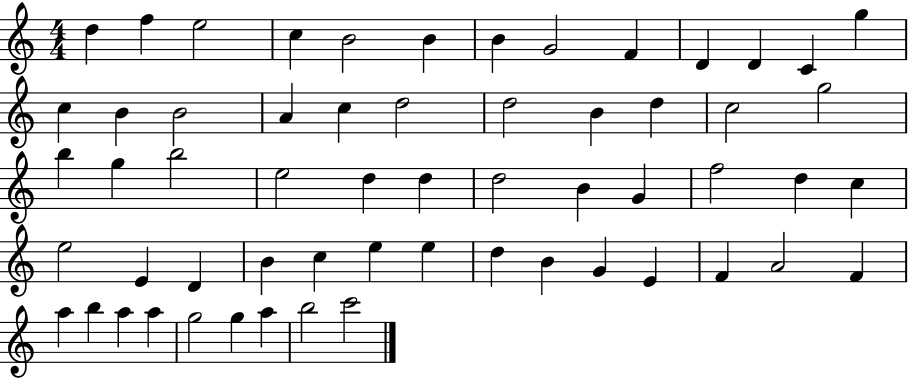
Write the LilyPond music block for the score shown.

{
  \clef treble
  \numericTimeSignature
  \time 4/4
  \key c \major
  d''4 f''4 e''2 | c''4 b'2 b'4 | b'4 g'2 f'4 | d'4 d'4 c'4 g''4 | \break c''4 b'4 b'2 | a'4 c''4 d''2 | d''2 b'4 d''4 | c''2 g''2 | \break b''4 g''4 b''2 | e''2 d''4 d''4 | d''2 b'4 g'4 | f''2 d''4 c''4 | \break e''2 e'4 d'4 | b'4 c''4 e''4 e''4 | d''4 b'4 g'4 e'4 | f'4 a'2 f'4 | \break a''4 b''4 a''4 a''4 | g''2 g''4 a''4 | b''2 c'''2 | \bar "|."
}